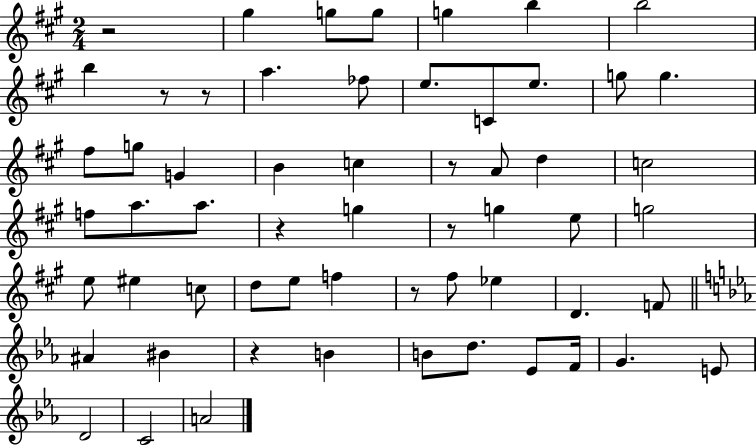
{
  \clef treble
  \numericTimeSignature
  \time 2/4
  \key a \major
  r2 | gis''4 g''8 g''8 | g''4 b''4 | b''2 | \break b''4 r8 r8 | a''4. fes''8 | e''8. c'8 e''8. | g''8 g''4. | \break fis''8 g''8 g'4 | b'4 c''4 | r8 a'8 d''4 | c''2 | \break f''8 a''8. a''8. | r4 g''4 | r8 g''4 e''8 | g''2 | \break e''8 eis''4 c''8 | d''8 e''8 f''4 | r8 fis''8 ees''4 | d'4. f'8 | \break \bar "||" \break \key ees \major ais'4 bis'4 | r4 b'4 | b'8 d''8. ees'8 f'16 | g'4. e'8 | \break d'2 | c'2 | a'2 | \bar "|."
}